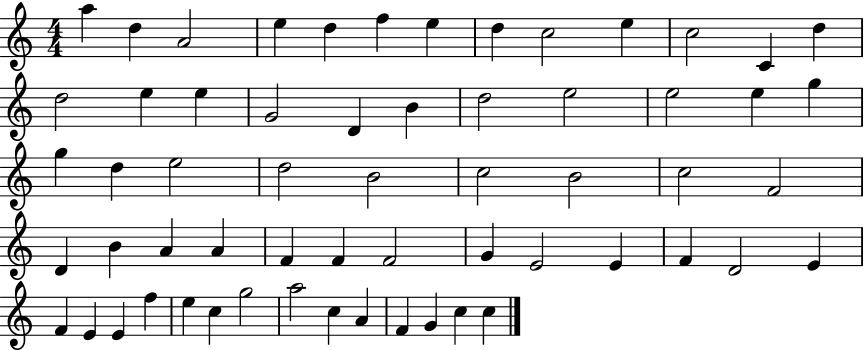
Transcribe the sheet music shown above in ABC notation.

X:1
T:
M:4/4
L:1/8
K:C
a2 d2 A4 | e2 d2 f2 e2 | d2 c4 e2 | c4 C2 d2 |
d4 e2 e2 | G4 D2 B2 | d4 e4 | e4 e2 g2 |
g2 d2 e4 | d4 B4 | c4 B4 | c4 F4 |
D2 B2 A2 A2 | F2 F2 F4 | G2 E4 E2 | F2 D4 E2 |
F2 E2 E2 f2 | e2 c2 g4 | a4 c2 A2 | F2 G2 c2 c2 |]